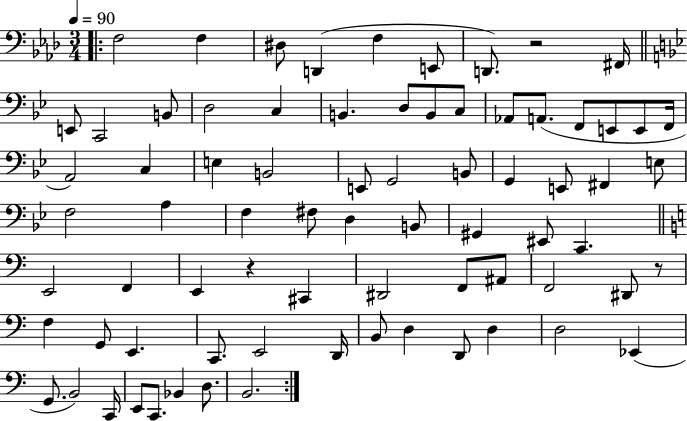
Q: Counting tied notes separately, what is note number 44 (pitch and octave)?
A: E2